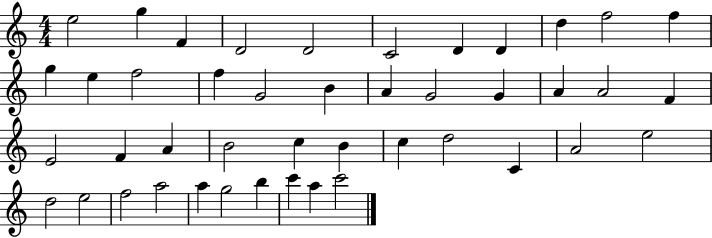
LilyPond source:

{
  \clef treble
  \numericTimeSignature
  \time 4/4
  \key c \major
  e''2 g''4 f'4 | d'2 d'2 | c'2 d'4 d'4 | d''4 f''2 f''4 | \break g''4 e''4 f''2 | f''4 g'2 b'4 | a'4 g'2 g'4 | a'4 a'2 f'4 | \break e'2 f'4 a'4 | b'2 c''4 b'4 | c''4 d''2 c'4 | a'2 e''2 | \break d''2 e''2 | f''2 a''2 | a''4 g''2 b''4 | c'''4 a''4 c'''2 | \break \bar "|."
}